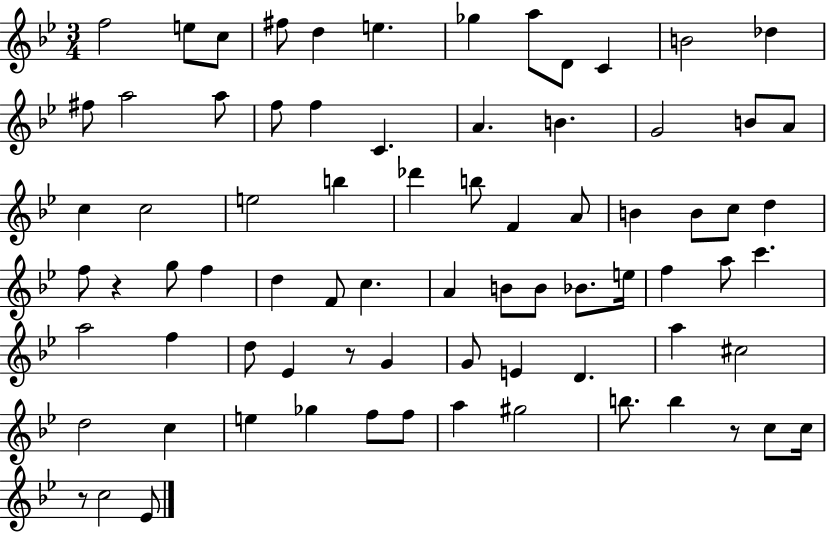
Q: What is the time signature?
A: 3/4